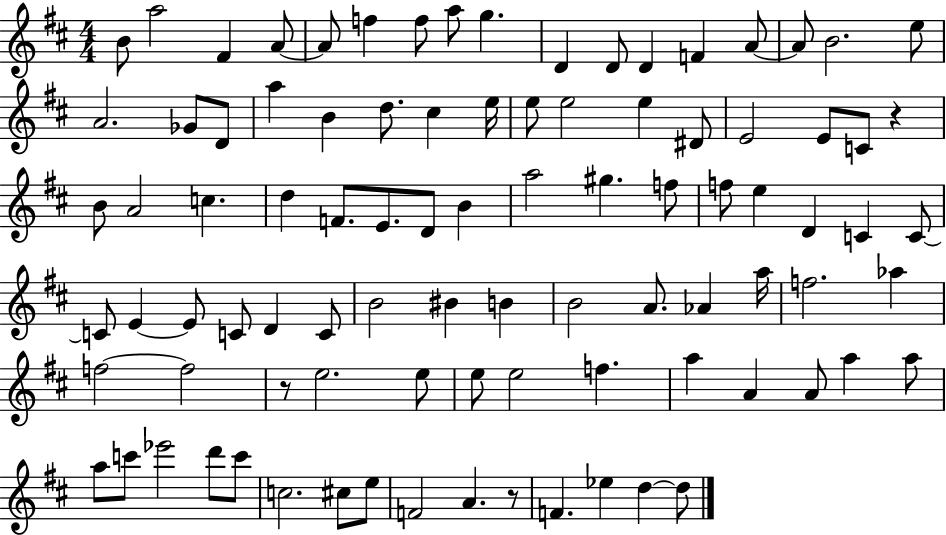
X:1
T:
M:4/4
L:1/8
K:D
B a4 F2 A- | A =f2 =f a g3 | D2 D D2 =F2 A- | A B6 e |
A6 _G D | a2 B2 d3/2 c2 e/2 | e e4 e2 ^D | E4 E =C z2 |
B A4 =c3 | d2 =F3/2 E3/2 D B2 | a4 ^g3 =f | =f e2 D2 =C2 =C- |
=C E2- E =C D2 =C | B4 ^B2 =B2 | B4 A3/2 _A2 =a/2 | =f6 _a2 |
=f4- =f4 | z e6 e | e e4 =f3 | a2 A2 A a2 a |
a =c' _e'4 d' =c' | =c6 ^c e | =F4 A3 z | =F3 _e2 d2- d |]